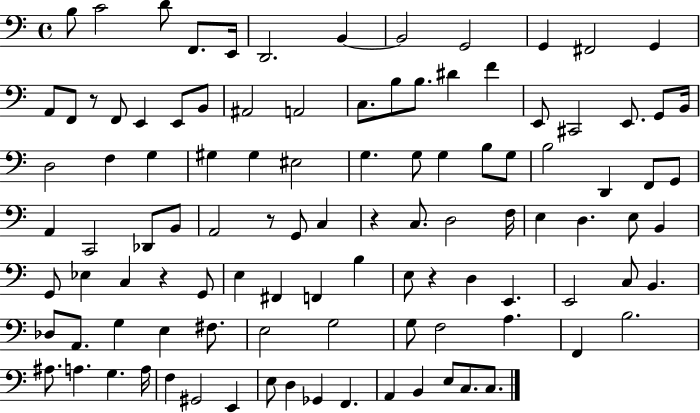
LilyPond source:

{
  \clef bass
  \time 4/4
  \defaultTimeSignature
  \key c \major
  b8 c'2 d'8 f,8. e,16 | d,2. b,4~ | b,2 g,2 | g,4 fis,2 g,4 | \break a,8 f,8 r8 f,8 e,4 e,8 b,8 | ais,2 a,2 | c8. b8 b8. dis'4 f'4 | e,8 cis,2 e,8. g,8 b,16 | \break d2 f4 g4 | gis4 gis4 eis2 | g4. g8 g4 b8 g8 | b2 d,4 f,8 g,8 | \break a,4 c,2 des,8 b,8 | a,2 r8 g,8 c4 | r4 c8. d2 f16 | e4 d4. e8 b,4 | \break g,8 ees4 c4 r4 g,8 | e4 fis,4 f,4 b4 | e8 r4 d4 e,4. | e,2 c8 b,4. | \break des8 a,8. g4 e4 fis8. | e2 g2 | g8 f2 a4. | f,4 b2. | \break ais8. a4. g4. a16 | f4 gis,2 e,4 | e8 d4 ges,4 f,4. | a,4 b,4 e8 c8. c8. | \break \bar "|."
}